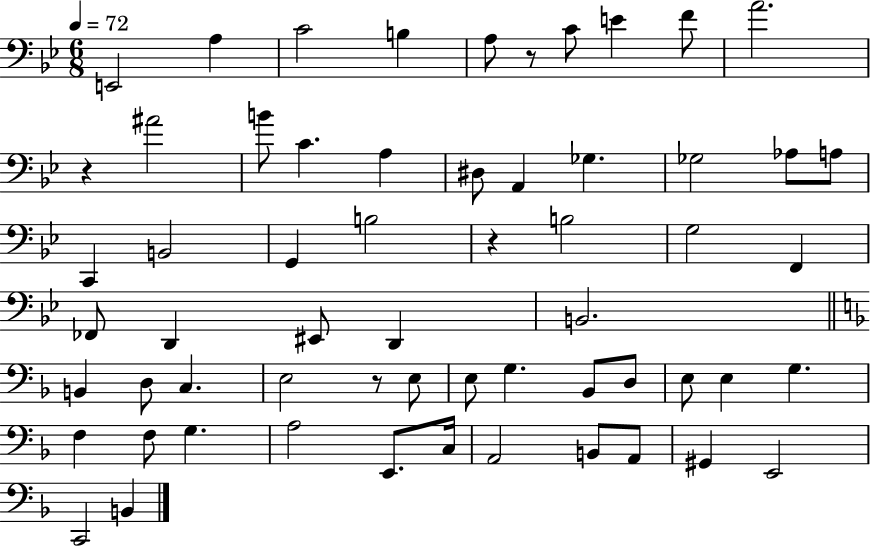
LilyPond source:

{
  \clef bass
  \numericTimeSignature
  \time 6/8
  \key bes \major
  \tempo 4 = 72
  e,2 a4 | c'2 b4 | a8 r8 c'8 e'4 f'8 | a'2. | \break r4 ais'2 | b'8 c'4. a4 | dis8 a,4 ges4. | ges2 aes8 a8 | \break c,4 b,2 | g,4 b2 | r4 b2 | g2 f,4 | \break fes,8 d,4 eis,8 d,4 | b,2. | \bar "||" \break \key d \minor b,4 d8 c4. | e2 r8 e8 | e8 g4. bes,8 d8 | e8 e4 g4. | \break f4 f8 g4. | a2 e,8. c16 | a,2 b,8 a,8 | gis,4 e,2 | \break c,2 b,4 | \bar "|."
}